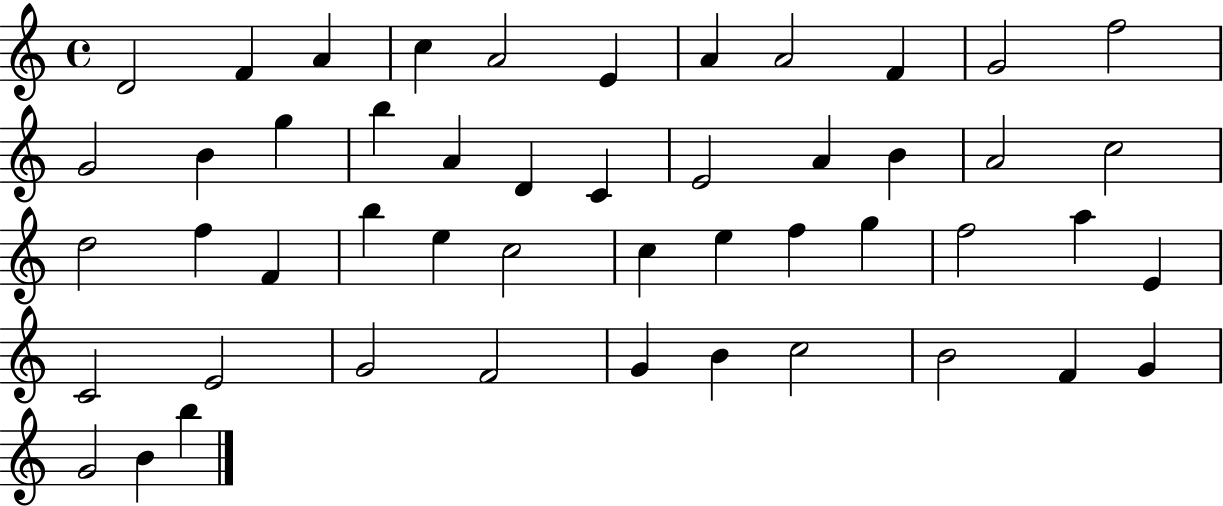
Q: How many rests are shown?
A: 0